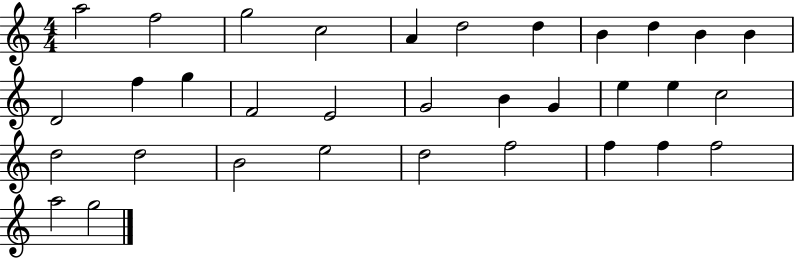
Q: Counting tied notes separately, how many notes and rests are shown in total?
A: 33